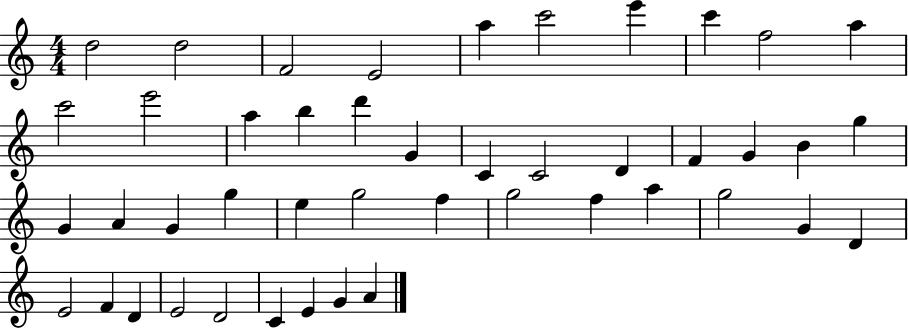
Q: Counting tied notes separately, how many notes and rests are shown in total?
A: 45